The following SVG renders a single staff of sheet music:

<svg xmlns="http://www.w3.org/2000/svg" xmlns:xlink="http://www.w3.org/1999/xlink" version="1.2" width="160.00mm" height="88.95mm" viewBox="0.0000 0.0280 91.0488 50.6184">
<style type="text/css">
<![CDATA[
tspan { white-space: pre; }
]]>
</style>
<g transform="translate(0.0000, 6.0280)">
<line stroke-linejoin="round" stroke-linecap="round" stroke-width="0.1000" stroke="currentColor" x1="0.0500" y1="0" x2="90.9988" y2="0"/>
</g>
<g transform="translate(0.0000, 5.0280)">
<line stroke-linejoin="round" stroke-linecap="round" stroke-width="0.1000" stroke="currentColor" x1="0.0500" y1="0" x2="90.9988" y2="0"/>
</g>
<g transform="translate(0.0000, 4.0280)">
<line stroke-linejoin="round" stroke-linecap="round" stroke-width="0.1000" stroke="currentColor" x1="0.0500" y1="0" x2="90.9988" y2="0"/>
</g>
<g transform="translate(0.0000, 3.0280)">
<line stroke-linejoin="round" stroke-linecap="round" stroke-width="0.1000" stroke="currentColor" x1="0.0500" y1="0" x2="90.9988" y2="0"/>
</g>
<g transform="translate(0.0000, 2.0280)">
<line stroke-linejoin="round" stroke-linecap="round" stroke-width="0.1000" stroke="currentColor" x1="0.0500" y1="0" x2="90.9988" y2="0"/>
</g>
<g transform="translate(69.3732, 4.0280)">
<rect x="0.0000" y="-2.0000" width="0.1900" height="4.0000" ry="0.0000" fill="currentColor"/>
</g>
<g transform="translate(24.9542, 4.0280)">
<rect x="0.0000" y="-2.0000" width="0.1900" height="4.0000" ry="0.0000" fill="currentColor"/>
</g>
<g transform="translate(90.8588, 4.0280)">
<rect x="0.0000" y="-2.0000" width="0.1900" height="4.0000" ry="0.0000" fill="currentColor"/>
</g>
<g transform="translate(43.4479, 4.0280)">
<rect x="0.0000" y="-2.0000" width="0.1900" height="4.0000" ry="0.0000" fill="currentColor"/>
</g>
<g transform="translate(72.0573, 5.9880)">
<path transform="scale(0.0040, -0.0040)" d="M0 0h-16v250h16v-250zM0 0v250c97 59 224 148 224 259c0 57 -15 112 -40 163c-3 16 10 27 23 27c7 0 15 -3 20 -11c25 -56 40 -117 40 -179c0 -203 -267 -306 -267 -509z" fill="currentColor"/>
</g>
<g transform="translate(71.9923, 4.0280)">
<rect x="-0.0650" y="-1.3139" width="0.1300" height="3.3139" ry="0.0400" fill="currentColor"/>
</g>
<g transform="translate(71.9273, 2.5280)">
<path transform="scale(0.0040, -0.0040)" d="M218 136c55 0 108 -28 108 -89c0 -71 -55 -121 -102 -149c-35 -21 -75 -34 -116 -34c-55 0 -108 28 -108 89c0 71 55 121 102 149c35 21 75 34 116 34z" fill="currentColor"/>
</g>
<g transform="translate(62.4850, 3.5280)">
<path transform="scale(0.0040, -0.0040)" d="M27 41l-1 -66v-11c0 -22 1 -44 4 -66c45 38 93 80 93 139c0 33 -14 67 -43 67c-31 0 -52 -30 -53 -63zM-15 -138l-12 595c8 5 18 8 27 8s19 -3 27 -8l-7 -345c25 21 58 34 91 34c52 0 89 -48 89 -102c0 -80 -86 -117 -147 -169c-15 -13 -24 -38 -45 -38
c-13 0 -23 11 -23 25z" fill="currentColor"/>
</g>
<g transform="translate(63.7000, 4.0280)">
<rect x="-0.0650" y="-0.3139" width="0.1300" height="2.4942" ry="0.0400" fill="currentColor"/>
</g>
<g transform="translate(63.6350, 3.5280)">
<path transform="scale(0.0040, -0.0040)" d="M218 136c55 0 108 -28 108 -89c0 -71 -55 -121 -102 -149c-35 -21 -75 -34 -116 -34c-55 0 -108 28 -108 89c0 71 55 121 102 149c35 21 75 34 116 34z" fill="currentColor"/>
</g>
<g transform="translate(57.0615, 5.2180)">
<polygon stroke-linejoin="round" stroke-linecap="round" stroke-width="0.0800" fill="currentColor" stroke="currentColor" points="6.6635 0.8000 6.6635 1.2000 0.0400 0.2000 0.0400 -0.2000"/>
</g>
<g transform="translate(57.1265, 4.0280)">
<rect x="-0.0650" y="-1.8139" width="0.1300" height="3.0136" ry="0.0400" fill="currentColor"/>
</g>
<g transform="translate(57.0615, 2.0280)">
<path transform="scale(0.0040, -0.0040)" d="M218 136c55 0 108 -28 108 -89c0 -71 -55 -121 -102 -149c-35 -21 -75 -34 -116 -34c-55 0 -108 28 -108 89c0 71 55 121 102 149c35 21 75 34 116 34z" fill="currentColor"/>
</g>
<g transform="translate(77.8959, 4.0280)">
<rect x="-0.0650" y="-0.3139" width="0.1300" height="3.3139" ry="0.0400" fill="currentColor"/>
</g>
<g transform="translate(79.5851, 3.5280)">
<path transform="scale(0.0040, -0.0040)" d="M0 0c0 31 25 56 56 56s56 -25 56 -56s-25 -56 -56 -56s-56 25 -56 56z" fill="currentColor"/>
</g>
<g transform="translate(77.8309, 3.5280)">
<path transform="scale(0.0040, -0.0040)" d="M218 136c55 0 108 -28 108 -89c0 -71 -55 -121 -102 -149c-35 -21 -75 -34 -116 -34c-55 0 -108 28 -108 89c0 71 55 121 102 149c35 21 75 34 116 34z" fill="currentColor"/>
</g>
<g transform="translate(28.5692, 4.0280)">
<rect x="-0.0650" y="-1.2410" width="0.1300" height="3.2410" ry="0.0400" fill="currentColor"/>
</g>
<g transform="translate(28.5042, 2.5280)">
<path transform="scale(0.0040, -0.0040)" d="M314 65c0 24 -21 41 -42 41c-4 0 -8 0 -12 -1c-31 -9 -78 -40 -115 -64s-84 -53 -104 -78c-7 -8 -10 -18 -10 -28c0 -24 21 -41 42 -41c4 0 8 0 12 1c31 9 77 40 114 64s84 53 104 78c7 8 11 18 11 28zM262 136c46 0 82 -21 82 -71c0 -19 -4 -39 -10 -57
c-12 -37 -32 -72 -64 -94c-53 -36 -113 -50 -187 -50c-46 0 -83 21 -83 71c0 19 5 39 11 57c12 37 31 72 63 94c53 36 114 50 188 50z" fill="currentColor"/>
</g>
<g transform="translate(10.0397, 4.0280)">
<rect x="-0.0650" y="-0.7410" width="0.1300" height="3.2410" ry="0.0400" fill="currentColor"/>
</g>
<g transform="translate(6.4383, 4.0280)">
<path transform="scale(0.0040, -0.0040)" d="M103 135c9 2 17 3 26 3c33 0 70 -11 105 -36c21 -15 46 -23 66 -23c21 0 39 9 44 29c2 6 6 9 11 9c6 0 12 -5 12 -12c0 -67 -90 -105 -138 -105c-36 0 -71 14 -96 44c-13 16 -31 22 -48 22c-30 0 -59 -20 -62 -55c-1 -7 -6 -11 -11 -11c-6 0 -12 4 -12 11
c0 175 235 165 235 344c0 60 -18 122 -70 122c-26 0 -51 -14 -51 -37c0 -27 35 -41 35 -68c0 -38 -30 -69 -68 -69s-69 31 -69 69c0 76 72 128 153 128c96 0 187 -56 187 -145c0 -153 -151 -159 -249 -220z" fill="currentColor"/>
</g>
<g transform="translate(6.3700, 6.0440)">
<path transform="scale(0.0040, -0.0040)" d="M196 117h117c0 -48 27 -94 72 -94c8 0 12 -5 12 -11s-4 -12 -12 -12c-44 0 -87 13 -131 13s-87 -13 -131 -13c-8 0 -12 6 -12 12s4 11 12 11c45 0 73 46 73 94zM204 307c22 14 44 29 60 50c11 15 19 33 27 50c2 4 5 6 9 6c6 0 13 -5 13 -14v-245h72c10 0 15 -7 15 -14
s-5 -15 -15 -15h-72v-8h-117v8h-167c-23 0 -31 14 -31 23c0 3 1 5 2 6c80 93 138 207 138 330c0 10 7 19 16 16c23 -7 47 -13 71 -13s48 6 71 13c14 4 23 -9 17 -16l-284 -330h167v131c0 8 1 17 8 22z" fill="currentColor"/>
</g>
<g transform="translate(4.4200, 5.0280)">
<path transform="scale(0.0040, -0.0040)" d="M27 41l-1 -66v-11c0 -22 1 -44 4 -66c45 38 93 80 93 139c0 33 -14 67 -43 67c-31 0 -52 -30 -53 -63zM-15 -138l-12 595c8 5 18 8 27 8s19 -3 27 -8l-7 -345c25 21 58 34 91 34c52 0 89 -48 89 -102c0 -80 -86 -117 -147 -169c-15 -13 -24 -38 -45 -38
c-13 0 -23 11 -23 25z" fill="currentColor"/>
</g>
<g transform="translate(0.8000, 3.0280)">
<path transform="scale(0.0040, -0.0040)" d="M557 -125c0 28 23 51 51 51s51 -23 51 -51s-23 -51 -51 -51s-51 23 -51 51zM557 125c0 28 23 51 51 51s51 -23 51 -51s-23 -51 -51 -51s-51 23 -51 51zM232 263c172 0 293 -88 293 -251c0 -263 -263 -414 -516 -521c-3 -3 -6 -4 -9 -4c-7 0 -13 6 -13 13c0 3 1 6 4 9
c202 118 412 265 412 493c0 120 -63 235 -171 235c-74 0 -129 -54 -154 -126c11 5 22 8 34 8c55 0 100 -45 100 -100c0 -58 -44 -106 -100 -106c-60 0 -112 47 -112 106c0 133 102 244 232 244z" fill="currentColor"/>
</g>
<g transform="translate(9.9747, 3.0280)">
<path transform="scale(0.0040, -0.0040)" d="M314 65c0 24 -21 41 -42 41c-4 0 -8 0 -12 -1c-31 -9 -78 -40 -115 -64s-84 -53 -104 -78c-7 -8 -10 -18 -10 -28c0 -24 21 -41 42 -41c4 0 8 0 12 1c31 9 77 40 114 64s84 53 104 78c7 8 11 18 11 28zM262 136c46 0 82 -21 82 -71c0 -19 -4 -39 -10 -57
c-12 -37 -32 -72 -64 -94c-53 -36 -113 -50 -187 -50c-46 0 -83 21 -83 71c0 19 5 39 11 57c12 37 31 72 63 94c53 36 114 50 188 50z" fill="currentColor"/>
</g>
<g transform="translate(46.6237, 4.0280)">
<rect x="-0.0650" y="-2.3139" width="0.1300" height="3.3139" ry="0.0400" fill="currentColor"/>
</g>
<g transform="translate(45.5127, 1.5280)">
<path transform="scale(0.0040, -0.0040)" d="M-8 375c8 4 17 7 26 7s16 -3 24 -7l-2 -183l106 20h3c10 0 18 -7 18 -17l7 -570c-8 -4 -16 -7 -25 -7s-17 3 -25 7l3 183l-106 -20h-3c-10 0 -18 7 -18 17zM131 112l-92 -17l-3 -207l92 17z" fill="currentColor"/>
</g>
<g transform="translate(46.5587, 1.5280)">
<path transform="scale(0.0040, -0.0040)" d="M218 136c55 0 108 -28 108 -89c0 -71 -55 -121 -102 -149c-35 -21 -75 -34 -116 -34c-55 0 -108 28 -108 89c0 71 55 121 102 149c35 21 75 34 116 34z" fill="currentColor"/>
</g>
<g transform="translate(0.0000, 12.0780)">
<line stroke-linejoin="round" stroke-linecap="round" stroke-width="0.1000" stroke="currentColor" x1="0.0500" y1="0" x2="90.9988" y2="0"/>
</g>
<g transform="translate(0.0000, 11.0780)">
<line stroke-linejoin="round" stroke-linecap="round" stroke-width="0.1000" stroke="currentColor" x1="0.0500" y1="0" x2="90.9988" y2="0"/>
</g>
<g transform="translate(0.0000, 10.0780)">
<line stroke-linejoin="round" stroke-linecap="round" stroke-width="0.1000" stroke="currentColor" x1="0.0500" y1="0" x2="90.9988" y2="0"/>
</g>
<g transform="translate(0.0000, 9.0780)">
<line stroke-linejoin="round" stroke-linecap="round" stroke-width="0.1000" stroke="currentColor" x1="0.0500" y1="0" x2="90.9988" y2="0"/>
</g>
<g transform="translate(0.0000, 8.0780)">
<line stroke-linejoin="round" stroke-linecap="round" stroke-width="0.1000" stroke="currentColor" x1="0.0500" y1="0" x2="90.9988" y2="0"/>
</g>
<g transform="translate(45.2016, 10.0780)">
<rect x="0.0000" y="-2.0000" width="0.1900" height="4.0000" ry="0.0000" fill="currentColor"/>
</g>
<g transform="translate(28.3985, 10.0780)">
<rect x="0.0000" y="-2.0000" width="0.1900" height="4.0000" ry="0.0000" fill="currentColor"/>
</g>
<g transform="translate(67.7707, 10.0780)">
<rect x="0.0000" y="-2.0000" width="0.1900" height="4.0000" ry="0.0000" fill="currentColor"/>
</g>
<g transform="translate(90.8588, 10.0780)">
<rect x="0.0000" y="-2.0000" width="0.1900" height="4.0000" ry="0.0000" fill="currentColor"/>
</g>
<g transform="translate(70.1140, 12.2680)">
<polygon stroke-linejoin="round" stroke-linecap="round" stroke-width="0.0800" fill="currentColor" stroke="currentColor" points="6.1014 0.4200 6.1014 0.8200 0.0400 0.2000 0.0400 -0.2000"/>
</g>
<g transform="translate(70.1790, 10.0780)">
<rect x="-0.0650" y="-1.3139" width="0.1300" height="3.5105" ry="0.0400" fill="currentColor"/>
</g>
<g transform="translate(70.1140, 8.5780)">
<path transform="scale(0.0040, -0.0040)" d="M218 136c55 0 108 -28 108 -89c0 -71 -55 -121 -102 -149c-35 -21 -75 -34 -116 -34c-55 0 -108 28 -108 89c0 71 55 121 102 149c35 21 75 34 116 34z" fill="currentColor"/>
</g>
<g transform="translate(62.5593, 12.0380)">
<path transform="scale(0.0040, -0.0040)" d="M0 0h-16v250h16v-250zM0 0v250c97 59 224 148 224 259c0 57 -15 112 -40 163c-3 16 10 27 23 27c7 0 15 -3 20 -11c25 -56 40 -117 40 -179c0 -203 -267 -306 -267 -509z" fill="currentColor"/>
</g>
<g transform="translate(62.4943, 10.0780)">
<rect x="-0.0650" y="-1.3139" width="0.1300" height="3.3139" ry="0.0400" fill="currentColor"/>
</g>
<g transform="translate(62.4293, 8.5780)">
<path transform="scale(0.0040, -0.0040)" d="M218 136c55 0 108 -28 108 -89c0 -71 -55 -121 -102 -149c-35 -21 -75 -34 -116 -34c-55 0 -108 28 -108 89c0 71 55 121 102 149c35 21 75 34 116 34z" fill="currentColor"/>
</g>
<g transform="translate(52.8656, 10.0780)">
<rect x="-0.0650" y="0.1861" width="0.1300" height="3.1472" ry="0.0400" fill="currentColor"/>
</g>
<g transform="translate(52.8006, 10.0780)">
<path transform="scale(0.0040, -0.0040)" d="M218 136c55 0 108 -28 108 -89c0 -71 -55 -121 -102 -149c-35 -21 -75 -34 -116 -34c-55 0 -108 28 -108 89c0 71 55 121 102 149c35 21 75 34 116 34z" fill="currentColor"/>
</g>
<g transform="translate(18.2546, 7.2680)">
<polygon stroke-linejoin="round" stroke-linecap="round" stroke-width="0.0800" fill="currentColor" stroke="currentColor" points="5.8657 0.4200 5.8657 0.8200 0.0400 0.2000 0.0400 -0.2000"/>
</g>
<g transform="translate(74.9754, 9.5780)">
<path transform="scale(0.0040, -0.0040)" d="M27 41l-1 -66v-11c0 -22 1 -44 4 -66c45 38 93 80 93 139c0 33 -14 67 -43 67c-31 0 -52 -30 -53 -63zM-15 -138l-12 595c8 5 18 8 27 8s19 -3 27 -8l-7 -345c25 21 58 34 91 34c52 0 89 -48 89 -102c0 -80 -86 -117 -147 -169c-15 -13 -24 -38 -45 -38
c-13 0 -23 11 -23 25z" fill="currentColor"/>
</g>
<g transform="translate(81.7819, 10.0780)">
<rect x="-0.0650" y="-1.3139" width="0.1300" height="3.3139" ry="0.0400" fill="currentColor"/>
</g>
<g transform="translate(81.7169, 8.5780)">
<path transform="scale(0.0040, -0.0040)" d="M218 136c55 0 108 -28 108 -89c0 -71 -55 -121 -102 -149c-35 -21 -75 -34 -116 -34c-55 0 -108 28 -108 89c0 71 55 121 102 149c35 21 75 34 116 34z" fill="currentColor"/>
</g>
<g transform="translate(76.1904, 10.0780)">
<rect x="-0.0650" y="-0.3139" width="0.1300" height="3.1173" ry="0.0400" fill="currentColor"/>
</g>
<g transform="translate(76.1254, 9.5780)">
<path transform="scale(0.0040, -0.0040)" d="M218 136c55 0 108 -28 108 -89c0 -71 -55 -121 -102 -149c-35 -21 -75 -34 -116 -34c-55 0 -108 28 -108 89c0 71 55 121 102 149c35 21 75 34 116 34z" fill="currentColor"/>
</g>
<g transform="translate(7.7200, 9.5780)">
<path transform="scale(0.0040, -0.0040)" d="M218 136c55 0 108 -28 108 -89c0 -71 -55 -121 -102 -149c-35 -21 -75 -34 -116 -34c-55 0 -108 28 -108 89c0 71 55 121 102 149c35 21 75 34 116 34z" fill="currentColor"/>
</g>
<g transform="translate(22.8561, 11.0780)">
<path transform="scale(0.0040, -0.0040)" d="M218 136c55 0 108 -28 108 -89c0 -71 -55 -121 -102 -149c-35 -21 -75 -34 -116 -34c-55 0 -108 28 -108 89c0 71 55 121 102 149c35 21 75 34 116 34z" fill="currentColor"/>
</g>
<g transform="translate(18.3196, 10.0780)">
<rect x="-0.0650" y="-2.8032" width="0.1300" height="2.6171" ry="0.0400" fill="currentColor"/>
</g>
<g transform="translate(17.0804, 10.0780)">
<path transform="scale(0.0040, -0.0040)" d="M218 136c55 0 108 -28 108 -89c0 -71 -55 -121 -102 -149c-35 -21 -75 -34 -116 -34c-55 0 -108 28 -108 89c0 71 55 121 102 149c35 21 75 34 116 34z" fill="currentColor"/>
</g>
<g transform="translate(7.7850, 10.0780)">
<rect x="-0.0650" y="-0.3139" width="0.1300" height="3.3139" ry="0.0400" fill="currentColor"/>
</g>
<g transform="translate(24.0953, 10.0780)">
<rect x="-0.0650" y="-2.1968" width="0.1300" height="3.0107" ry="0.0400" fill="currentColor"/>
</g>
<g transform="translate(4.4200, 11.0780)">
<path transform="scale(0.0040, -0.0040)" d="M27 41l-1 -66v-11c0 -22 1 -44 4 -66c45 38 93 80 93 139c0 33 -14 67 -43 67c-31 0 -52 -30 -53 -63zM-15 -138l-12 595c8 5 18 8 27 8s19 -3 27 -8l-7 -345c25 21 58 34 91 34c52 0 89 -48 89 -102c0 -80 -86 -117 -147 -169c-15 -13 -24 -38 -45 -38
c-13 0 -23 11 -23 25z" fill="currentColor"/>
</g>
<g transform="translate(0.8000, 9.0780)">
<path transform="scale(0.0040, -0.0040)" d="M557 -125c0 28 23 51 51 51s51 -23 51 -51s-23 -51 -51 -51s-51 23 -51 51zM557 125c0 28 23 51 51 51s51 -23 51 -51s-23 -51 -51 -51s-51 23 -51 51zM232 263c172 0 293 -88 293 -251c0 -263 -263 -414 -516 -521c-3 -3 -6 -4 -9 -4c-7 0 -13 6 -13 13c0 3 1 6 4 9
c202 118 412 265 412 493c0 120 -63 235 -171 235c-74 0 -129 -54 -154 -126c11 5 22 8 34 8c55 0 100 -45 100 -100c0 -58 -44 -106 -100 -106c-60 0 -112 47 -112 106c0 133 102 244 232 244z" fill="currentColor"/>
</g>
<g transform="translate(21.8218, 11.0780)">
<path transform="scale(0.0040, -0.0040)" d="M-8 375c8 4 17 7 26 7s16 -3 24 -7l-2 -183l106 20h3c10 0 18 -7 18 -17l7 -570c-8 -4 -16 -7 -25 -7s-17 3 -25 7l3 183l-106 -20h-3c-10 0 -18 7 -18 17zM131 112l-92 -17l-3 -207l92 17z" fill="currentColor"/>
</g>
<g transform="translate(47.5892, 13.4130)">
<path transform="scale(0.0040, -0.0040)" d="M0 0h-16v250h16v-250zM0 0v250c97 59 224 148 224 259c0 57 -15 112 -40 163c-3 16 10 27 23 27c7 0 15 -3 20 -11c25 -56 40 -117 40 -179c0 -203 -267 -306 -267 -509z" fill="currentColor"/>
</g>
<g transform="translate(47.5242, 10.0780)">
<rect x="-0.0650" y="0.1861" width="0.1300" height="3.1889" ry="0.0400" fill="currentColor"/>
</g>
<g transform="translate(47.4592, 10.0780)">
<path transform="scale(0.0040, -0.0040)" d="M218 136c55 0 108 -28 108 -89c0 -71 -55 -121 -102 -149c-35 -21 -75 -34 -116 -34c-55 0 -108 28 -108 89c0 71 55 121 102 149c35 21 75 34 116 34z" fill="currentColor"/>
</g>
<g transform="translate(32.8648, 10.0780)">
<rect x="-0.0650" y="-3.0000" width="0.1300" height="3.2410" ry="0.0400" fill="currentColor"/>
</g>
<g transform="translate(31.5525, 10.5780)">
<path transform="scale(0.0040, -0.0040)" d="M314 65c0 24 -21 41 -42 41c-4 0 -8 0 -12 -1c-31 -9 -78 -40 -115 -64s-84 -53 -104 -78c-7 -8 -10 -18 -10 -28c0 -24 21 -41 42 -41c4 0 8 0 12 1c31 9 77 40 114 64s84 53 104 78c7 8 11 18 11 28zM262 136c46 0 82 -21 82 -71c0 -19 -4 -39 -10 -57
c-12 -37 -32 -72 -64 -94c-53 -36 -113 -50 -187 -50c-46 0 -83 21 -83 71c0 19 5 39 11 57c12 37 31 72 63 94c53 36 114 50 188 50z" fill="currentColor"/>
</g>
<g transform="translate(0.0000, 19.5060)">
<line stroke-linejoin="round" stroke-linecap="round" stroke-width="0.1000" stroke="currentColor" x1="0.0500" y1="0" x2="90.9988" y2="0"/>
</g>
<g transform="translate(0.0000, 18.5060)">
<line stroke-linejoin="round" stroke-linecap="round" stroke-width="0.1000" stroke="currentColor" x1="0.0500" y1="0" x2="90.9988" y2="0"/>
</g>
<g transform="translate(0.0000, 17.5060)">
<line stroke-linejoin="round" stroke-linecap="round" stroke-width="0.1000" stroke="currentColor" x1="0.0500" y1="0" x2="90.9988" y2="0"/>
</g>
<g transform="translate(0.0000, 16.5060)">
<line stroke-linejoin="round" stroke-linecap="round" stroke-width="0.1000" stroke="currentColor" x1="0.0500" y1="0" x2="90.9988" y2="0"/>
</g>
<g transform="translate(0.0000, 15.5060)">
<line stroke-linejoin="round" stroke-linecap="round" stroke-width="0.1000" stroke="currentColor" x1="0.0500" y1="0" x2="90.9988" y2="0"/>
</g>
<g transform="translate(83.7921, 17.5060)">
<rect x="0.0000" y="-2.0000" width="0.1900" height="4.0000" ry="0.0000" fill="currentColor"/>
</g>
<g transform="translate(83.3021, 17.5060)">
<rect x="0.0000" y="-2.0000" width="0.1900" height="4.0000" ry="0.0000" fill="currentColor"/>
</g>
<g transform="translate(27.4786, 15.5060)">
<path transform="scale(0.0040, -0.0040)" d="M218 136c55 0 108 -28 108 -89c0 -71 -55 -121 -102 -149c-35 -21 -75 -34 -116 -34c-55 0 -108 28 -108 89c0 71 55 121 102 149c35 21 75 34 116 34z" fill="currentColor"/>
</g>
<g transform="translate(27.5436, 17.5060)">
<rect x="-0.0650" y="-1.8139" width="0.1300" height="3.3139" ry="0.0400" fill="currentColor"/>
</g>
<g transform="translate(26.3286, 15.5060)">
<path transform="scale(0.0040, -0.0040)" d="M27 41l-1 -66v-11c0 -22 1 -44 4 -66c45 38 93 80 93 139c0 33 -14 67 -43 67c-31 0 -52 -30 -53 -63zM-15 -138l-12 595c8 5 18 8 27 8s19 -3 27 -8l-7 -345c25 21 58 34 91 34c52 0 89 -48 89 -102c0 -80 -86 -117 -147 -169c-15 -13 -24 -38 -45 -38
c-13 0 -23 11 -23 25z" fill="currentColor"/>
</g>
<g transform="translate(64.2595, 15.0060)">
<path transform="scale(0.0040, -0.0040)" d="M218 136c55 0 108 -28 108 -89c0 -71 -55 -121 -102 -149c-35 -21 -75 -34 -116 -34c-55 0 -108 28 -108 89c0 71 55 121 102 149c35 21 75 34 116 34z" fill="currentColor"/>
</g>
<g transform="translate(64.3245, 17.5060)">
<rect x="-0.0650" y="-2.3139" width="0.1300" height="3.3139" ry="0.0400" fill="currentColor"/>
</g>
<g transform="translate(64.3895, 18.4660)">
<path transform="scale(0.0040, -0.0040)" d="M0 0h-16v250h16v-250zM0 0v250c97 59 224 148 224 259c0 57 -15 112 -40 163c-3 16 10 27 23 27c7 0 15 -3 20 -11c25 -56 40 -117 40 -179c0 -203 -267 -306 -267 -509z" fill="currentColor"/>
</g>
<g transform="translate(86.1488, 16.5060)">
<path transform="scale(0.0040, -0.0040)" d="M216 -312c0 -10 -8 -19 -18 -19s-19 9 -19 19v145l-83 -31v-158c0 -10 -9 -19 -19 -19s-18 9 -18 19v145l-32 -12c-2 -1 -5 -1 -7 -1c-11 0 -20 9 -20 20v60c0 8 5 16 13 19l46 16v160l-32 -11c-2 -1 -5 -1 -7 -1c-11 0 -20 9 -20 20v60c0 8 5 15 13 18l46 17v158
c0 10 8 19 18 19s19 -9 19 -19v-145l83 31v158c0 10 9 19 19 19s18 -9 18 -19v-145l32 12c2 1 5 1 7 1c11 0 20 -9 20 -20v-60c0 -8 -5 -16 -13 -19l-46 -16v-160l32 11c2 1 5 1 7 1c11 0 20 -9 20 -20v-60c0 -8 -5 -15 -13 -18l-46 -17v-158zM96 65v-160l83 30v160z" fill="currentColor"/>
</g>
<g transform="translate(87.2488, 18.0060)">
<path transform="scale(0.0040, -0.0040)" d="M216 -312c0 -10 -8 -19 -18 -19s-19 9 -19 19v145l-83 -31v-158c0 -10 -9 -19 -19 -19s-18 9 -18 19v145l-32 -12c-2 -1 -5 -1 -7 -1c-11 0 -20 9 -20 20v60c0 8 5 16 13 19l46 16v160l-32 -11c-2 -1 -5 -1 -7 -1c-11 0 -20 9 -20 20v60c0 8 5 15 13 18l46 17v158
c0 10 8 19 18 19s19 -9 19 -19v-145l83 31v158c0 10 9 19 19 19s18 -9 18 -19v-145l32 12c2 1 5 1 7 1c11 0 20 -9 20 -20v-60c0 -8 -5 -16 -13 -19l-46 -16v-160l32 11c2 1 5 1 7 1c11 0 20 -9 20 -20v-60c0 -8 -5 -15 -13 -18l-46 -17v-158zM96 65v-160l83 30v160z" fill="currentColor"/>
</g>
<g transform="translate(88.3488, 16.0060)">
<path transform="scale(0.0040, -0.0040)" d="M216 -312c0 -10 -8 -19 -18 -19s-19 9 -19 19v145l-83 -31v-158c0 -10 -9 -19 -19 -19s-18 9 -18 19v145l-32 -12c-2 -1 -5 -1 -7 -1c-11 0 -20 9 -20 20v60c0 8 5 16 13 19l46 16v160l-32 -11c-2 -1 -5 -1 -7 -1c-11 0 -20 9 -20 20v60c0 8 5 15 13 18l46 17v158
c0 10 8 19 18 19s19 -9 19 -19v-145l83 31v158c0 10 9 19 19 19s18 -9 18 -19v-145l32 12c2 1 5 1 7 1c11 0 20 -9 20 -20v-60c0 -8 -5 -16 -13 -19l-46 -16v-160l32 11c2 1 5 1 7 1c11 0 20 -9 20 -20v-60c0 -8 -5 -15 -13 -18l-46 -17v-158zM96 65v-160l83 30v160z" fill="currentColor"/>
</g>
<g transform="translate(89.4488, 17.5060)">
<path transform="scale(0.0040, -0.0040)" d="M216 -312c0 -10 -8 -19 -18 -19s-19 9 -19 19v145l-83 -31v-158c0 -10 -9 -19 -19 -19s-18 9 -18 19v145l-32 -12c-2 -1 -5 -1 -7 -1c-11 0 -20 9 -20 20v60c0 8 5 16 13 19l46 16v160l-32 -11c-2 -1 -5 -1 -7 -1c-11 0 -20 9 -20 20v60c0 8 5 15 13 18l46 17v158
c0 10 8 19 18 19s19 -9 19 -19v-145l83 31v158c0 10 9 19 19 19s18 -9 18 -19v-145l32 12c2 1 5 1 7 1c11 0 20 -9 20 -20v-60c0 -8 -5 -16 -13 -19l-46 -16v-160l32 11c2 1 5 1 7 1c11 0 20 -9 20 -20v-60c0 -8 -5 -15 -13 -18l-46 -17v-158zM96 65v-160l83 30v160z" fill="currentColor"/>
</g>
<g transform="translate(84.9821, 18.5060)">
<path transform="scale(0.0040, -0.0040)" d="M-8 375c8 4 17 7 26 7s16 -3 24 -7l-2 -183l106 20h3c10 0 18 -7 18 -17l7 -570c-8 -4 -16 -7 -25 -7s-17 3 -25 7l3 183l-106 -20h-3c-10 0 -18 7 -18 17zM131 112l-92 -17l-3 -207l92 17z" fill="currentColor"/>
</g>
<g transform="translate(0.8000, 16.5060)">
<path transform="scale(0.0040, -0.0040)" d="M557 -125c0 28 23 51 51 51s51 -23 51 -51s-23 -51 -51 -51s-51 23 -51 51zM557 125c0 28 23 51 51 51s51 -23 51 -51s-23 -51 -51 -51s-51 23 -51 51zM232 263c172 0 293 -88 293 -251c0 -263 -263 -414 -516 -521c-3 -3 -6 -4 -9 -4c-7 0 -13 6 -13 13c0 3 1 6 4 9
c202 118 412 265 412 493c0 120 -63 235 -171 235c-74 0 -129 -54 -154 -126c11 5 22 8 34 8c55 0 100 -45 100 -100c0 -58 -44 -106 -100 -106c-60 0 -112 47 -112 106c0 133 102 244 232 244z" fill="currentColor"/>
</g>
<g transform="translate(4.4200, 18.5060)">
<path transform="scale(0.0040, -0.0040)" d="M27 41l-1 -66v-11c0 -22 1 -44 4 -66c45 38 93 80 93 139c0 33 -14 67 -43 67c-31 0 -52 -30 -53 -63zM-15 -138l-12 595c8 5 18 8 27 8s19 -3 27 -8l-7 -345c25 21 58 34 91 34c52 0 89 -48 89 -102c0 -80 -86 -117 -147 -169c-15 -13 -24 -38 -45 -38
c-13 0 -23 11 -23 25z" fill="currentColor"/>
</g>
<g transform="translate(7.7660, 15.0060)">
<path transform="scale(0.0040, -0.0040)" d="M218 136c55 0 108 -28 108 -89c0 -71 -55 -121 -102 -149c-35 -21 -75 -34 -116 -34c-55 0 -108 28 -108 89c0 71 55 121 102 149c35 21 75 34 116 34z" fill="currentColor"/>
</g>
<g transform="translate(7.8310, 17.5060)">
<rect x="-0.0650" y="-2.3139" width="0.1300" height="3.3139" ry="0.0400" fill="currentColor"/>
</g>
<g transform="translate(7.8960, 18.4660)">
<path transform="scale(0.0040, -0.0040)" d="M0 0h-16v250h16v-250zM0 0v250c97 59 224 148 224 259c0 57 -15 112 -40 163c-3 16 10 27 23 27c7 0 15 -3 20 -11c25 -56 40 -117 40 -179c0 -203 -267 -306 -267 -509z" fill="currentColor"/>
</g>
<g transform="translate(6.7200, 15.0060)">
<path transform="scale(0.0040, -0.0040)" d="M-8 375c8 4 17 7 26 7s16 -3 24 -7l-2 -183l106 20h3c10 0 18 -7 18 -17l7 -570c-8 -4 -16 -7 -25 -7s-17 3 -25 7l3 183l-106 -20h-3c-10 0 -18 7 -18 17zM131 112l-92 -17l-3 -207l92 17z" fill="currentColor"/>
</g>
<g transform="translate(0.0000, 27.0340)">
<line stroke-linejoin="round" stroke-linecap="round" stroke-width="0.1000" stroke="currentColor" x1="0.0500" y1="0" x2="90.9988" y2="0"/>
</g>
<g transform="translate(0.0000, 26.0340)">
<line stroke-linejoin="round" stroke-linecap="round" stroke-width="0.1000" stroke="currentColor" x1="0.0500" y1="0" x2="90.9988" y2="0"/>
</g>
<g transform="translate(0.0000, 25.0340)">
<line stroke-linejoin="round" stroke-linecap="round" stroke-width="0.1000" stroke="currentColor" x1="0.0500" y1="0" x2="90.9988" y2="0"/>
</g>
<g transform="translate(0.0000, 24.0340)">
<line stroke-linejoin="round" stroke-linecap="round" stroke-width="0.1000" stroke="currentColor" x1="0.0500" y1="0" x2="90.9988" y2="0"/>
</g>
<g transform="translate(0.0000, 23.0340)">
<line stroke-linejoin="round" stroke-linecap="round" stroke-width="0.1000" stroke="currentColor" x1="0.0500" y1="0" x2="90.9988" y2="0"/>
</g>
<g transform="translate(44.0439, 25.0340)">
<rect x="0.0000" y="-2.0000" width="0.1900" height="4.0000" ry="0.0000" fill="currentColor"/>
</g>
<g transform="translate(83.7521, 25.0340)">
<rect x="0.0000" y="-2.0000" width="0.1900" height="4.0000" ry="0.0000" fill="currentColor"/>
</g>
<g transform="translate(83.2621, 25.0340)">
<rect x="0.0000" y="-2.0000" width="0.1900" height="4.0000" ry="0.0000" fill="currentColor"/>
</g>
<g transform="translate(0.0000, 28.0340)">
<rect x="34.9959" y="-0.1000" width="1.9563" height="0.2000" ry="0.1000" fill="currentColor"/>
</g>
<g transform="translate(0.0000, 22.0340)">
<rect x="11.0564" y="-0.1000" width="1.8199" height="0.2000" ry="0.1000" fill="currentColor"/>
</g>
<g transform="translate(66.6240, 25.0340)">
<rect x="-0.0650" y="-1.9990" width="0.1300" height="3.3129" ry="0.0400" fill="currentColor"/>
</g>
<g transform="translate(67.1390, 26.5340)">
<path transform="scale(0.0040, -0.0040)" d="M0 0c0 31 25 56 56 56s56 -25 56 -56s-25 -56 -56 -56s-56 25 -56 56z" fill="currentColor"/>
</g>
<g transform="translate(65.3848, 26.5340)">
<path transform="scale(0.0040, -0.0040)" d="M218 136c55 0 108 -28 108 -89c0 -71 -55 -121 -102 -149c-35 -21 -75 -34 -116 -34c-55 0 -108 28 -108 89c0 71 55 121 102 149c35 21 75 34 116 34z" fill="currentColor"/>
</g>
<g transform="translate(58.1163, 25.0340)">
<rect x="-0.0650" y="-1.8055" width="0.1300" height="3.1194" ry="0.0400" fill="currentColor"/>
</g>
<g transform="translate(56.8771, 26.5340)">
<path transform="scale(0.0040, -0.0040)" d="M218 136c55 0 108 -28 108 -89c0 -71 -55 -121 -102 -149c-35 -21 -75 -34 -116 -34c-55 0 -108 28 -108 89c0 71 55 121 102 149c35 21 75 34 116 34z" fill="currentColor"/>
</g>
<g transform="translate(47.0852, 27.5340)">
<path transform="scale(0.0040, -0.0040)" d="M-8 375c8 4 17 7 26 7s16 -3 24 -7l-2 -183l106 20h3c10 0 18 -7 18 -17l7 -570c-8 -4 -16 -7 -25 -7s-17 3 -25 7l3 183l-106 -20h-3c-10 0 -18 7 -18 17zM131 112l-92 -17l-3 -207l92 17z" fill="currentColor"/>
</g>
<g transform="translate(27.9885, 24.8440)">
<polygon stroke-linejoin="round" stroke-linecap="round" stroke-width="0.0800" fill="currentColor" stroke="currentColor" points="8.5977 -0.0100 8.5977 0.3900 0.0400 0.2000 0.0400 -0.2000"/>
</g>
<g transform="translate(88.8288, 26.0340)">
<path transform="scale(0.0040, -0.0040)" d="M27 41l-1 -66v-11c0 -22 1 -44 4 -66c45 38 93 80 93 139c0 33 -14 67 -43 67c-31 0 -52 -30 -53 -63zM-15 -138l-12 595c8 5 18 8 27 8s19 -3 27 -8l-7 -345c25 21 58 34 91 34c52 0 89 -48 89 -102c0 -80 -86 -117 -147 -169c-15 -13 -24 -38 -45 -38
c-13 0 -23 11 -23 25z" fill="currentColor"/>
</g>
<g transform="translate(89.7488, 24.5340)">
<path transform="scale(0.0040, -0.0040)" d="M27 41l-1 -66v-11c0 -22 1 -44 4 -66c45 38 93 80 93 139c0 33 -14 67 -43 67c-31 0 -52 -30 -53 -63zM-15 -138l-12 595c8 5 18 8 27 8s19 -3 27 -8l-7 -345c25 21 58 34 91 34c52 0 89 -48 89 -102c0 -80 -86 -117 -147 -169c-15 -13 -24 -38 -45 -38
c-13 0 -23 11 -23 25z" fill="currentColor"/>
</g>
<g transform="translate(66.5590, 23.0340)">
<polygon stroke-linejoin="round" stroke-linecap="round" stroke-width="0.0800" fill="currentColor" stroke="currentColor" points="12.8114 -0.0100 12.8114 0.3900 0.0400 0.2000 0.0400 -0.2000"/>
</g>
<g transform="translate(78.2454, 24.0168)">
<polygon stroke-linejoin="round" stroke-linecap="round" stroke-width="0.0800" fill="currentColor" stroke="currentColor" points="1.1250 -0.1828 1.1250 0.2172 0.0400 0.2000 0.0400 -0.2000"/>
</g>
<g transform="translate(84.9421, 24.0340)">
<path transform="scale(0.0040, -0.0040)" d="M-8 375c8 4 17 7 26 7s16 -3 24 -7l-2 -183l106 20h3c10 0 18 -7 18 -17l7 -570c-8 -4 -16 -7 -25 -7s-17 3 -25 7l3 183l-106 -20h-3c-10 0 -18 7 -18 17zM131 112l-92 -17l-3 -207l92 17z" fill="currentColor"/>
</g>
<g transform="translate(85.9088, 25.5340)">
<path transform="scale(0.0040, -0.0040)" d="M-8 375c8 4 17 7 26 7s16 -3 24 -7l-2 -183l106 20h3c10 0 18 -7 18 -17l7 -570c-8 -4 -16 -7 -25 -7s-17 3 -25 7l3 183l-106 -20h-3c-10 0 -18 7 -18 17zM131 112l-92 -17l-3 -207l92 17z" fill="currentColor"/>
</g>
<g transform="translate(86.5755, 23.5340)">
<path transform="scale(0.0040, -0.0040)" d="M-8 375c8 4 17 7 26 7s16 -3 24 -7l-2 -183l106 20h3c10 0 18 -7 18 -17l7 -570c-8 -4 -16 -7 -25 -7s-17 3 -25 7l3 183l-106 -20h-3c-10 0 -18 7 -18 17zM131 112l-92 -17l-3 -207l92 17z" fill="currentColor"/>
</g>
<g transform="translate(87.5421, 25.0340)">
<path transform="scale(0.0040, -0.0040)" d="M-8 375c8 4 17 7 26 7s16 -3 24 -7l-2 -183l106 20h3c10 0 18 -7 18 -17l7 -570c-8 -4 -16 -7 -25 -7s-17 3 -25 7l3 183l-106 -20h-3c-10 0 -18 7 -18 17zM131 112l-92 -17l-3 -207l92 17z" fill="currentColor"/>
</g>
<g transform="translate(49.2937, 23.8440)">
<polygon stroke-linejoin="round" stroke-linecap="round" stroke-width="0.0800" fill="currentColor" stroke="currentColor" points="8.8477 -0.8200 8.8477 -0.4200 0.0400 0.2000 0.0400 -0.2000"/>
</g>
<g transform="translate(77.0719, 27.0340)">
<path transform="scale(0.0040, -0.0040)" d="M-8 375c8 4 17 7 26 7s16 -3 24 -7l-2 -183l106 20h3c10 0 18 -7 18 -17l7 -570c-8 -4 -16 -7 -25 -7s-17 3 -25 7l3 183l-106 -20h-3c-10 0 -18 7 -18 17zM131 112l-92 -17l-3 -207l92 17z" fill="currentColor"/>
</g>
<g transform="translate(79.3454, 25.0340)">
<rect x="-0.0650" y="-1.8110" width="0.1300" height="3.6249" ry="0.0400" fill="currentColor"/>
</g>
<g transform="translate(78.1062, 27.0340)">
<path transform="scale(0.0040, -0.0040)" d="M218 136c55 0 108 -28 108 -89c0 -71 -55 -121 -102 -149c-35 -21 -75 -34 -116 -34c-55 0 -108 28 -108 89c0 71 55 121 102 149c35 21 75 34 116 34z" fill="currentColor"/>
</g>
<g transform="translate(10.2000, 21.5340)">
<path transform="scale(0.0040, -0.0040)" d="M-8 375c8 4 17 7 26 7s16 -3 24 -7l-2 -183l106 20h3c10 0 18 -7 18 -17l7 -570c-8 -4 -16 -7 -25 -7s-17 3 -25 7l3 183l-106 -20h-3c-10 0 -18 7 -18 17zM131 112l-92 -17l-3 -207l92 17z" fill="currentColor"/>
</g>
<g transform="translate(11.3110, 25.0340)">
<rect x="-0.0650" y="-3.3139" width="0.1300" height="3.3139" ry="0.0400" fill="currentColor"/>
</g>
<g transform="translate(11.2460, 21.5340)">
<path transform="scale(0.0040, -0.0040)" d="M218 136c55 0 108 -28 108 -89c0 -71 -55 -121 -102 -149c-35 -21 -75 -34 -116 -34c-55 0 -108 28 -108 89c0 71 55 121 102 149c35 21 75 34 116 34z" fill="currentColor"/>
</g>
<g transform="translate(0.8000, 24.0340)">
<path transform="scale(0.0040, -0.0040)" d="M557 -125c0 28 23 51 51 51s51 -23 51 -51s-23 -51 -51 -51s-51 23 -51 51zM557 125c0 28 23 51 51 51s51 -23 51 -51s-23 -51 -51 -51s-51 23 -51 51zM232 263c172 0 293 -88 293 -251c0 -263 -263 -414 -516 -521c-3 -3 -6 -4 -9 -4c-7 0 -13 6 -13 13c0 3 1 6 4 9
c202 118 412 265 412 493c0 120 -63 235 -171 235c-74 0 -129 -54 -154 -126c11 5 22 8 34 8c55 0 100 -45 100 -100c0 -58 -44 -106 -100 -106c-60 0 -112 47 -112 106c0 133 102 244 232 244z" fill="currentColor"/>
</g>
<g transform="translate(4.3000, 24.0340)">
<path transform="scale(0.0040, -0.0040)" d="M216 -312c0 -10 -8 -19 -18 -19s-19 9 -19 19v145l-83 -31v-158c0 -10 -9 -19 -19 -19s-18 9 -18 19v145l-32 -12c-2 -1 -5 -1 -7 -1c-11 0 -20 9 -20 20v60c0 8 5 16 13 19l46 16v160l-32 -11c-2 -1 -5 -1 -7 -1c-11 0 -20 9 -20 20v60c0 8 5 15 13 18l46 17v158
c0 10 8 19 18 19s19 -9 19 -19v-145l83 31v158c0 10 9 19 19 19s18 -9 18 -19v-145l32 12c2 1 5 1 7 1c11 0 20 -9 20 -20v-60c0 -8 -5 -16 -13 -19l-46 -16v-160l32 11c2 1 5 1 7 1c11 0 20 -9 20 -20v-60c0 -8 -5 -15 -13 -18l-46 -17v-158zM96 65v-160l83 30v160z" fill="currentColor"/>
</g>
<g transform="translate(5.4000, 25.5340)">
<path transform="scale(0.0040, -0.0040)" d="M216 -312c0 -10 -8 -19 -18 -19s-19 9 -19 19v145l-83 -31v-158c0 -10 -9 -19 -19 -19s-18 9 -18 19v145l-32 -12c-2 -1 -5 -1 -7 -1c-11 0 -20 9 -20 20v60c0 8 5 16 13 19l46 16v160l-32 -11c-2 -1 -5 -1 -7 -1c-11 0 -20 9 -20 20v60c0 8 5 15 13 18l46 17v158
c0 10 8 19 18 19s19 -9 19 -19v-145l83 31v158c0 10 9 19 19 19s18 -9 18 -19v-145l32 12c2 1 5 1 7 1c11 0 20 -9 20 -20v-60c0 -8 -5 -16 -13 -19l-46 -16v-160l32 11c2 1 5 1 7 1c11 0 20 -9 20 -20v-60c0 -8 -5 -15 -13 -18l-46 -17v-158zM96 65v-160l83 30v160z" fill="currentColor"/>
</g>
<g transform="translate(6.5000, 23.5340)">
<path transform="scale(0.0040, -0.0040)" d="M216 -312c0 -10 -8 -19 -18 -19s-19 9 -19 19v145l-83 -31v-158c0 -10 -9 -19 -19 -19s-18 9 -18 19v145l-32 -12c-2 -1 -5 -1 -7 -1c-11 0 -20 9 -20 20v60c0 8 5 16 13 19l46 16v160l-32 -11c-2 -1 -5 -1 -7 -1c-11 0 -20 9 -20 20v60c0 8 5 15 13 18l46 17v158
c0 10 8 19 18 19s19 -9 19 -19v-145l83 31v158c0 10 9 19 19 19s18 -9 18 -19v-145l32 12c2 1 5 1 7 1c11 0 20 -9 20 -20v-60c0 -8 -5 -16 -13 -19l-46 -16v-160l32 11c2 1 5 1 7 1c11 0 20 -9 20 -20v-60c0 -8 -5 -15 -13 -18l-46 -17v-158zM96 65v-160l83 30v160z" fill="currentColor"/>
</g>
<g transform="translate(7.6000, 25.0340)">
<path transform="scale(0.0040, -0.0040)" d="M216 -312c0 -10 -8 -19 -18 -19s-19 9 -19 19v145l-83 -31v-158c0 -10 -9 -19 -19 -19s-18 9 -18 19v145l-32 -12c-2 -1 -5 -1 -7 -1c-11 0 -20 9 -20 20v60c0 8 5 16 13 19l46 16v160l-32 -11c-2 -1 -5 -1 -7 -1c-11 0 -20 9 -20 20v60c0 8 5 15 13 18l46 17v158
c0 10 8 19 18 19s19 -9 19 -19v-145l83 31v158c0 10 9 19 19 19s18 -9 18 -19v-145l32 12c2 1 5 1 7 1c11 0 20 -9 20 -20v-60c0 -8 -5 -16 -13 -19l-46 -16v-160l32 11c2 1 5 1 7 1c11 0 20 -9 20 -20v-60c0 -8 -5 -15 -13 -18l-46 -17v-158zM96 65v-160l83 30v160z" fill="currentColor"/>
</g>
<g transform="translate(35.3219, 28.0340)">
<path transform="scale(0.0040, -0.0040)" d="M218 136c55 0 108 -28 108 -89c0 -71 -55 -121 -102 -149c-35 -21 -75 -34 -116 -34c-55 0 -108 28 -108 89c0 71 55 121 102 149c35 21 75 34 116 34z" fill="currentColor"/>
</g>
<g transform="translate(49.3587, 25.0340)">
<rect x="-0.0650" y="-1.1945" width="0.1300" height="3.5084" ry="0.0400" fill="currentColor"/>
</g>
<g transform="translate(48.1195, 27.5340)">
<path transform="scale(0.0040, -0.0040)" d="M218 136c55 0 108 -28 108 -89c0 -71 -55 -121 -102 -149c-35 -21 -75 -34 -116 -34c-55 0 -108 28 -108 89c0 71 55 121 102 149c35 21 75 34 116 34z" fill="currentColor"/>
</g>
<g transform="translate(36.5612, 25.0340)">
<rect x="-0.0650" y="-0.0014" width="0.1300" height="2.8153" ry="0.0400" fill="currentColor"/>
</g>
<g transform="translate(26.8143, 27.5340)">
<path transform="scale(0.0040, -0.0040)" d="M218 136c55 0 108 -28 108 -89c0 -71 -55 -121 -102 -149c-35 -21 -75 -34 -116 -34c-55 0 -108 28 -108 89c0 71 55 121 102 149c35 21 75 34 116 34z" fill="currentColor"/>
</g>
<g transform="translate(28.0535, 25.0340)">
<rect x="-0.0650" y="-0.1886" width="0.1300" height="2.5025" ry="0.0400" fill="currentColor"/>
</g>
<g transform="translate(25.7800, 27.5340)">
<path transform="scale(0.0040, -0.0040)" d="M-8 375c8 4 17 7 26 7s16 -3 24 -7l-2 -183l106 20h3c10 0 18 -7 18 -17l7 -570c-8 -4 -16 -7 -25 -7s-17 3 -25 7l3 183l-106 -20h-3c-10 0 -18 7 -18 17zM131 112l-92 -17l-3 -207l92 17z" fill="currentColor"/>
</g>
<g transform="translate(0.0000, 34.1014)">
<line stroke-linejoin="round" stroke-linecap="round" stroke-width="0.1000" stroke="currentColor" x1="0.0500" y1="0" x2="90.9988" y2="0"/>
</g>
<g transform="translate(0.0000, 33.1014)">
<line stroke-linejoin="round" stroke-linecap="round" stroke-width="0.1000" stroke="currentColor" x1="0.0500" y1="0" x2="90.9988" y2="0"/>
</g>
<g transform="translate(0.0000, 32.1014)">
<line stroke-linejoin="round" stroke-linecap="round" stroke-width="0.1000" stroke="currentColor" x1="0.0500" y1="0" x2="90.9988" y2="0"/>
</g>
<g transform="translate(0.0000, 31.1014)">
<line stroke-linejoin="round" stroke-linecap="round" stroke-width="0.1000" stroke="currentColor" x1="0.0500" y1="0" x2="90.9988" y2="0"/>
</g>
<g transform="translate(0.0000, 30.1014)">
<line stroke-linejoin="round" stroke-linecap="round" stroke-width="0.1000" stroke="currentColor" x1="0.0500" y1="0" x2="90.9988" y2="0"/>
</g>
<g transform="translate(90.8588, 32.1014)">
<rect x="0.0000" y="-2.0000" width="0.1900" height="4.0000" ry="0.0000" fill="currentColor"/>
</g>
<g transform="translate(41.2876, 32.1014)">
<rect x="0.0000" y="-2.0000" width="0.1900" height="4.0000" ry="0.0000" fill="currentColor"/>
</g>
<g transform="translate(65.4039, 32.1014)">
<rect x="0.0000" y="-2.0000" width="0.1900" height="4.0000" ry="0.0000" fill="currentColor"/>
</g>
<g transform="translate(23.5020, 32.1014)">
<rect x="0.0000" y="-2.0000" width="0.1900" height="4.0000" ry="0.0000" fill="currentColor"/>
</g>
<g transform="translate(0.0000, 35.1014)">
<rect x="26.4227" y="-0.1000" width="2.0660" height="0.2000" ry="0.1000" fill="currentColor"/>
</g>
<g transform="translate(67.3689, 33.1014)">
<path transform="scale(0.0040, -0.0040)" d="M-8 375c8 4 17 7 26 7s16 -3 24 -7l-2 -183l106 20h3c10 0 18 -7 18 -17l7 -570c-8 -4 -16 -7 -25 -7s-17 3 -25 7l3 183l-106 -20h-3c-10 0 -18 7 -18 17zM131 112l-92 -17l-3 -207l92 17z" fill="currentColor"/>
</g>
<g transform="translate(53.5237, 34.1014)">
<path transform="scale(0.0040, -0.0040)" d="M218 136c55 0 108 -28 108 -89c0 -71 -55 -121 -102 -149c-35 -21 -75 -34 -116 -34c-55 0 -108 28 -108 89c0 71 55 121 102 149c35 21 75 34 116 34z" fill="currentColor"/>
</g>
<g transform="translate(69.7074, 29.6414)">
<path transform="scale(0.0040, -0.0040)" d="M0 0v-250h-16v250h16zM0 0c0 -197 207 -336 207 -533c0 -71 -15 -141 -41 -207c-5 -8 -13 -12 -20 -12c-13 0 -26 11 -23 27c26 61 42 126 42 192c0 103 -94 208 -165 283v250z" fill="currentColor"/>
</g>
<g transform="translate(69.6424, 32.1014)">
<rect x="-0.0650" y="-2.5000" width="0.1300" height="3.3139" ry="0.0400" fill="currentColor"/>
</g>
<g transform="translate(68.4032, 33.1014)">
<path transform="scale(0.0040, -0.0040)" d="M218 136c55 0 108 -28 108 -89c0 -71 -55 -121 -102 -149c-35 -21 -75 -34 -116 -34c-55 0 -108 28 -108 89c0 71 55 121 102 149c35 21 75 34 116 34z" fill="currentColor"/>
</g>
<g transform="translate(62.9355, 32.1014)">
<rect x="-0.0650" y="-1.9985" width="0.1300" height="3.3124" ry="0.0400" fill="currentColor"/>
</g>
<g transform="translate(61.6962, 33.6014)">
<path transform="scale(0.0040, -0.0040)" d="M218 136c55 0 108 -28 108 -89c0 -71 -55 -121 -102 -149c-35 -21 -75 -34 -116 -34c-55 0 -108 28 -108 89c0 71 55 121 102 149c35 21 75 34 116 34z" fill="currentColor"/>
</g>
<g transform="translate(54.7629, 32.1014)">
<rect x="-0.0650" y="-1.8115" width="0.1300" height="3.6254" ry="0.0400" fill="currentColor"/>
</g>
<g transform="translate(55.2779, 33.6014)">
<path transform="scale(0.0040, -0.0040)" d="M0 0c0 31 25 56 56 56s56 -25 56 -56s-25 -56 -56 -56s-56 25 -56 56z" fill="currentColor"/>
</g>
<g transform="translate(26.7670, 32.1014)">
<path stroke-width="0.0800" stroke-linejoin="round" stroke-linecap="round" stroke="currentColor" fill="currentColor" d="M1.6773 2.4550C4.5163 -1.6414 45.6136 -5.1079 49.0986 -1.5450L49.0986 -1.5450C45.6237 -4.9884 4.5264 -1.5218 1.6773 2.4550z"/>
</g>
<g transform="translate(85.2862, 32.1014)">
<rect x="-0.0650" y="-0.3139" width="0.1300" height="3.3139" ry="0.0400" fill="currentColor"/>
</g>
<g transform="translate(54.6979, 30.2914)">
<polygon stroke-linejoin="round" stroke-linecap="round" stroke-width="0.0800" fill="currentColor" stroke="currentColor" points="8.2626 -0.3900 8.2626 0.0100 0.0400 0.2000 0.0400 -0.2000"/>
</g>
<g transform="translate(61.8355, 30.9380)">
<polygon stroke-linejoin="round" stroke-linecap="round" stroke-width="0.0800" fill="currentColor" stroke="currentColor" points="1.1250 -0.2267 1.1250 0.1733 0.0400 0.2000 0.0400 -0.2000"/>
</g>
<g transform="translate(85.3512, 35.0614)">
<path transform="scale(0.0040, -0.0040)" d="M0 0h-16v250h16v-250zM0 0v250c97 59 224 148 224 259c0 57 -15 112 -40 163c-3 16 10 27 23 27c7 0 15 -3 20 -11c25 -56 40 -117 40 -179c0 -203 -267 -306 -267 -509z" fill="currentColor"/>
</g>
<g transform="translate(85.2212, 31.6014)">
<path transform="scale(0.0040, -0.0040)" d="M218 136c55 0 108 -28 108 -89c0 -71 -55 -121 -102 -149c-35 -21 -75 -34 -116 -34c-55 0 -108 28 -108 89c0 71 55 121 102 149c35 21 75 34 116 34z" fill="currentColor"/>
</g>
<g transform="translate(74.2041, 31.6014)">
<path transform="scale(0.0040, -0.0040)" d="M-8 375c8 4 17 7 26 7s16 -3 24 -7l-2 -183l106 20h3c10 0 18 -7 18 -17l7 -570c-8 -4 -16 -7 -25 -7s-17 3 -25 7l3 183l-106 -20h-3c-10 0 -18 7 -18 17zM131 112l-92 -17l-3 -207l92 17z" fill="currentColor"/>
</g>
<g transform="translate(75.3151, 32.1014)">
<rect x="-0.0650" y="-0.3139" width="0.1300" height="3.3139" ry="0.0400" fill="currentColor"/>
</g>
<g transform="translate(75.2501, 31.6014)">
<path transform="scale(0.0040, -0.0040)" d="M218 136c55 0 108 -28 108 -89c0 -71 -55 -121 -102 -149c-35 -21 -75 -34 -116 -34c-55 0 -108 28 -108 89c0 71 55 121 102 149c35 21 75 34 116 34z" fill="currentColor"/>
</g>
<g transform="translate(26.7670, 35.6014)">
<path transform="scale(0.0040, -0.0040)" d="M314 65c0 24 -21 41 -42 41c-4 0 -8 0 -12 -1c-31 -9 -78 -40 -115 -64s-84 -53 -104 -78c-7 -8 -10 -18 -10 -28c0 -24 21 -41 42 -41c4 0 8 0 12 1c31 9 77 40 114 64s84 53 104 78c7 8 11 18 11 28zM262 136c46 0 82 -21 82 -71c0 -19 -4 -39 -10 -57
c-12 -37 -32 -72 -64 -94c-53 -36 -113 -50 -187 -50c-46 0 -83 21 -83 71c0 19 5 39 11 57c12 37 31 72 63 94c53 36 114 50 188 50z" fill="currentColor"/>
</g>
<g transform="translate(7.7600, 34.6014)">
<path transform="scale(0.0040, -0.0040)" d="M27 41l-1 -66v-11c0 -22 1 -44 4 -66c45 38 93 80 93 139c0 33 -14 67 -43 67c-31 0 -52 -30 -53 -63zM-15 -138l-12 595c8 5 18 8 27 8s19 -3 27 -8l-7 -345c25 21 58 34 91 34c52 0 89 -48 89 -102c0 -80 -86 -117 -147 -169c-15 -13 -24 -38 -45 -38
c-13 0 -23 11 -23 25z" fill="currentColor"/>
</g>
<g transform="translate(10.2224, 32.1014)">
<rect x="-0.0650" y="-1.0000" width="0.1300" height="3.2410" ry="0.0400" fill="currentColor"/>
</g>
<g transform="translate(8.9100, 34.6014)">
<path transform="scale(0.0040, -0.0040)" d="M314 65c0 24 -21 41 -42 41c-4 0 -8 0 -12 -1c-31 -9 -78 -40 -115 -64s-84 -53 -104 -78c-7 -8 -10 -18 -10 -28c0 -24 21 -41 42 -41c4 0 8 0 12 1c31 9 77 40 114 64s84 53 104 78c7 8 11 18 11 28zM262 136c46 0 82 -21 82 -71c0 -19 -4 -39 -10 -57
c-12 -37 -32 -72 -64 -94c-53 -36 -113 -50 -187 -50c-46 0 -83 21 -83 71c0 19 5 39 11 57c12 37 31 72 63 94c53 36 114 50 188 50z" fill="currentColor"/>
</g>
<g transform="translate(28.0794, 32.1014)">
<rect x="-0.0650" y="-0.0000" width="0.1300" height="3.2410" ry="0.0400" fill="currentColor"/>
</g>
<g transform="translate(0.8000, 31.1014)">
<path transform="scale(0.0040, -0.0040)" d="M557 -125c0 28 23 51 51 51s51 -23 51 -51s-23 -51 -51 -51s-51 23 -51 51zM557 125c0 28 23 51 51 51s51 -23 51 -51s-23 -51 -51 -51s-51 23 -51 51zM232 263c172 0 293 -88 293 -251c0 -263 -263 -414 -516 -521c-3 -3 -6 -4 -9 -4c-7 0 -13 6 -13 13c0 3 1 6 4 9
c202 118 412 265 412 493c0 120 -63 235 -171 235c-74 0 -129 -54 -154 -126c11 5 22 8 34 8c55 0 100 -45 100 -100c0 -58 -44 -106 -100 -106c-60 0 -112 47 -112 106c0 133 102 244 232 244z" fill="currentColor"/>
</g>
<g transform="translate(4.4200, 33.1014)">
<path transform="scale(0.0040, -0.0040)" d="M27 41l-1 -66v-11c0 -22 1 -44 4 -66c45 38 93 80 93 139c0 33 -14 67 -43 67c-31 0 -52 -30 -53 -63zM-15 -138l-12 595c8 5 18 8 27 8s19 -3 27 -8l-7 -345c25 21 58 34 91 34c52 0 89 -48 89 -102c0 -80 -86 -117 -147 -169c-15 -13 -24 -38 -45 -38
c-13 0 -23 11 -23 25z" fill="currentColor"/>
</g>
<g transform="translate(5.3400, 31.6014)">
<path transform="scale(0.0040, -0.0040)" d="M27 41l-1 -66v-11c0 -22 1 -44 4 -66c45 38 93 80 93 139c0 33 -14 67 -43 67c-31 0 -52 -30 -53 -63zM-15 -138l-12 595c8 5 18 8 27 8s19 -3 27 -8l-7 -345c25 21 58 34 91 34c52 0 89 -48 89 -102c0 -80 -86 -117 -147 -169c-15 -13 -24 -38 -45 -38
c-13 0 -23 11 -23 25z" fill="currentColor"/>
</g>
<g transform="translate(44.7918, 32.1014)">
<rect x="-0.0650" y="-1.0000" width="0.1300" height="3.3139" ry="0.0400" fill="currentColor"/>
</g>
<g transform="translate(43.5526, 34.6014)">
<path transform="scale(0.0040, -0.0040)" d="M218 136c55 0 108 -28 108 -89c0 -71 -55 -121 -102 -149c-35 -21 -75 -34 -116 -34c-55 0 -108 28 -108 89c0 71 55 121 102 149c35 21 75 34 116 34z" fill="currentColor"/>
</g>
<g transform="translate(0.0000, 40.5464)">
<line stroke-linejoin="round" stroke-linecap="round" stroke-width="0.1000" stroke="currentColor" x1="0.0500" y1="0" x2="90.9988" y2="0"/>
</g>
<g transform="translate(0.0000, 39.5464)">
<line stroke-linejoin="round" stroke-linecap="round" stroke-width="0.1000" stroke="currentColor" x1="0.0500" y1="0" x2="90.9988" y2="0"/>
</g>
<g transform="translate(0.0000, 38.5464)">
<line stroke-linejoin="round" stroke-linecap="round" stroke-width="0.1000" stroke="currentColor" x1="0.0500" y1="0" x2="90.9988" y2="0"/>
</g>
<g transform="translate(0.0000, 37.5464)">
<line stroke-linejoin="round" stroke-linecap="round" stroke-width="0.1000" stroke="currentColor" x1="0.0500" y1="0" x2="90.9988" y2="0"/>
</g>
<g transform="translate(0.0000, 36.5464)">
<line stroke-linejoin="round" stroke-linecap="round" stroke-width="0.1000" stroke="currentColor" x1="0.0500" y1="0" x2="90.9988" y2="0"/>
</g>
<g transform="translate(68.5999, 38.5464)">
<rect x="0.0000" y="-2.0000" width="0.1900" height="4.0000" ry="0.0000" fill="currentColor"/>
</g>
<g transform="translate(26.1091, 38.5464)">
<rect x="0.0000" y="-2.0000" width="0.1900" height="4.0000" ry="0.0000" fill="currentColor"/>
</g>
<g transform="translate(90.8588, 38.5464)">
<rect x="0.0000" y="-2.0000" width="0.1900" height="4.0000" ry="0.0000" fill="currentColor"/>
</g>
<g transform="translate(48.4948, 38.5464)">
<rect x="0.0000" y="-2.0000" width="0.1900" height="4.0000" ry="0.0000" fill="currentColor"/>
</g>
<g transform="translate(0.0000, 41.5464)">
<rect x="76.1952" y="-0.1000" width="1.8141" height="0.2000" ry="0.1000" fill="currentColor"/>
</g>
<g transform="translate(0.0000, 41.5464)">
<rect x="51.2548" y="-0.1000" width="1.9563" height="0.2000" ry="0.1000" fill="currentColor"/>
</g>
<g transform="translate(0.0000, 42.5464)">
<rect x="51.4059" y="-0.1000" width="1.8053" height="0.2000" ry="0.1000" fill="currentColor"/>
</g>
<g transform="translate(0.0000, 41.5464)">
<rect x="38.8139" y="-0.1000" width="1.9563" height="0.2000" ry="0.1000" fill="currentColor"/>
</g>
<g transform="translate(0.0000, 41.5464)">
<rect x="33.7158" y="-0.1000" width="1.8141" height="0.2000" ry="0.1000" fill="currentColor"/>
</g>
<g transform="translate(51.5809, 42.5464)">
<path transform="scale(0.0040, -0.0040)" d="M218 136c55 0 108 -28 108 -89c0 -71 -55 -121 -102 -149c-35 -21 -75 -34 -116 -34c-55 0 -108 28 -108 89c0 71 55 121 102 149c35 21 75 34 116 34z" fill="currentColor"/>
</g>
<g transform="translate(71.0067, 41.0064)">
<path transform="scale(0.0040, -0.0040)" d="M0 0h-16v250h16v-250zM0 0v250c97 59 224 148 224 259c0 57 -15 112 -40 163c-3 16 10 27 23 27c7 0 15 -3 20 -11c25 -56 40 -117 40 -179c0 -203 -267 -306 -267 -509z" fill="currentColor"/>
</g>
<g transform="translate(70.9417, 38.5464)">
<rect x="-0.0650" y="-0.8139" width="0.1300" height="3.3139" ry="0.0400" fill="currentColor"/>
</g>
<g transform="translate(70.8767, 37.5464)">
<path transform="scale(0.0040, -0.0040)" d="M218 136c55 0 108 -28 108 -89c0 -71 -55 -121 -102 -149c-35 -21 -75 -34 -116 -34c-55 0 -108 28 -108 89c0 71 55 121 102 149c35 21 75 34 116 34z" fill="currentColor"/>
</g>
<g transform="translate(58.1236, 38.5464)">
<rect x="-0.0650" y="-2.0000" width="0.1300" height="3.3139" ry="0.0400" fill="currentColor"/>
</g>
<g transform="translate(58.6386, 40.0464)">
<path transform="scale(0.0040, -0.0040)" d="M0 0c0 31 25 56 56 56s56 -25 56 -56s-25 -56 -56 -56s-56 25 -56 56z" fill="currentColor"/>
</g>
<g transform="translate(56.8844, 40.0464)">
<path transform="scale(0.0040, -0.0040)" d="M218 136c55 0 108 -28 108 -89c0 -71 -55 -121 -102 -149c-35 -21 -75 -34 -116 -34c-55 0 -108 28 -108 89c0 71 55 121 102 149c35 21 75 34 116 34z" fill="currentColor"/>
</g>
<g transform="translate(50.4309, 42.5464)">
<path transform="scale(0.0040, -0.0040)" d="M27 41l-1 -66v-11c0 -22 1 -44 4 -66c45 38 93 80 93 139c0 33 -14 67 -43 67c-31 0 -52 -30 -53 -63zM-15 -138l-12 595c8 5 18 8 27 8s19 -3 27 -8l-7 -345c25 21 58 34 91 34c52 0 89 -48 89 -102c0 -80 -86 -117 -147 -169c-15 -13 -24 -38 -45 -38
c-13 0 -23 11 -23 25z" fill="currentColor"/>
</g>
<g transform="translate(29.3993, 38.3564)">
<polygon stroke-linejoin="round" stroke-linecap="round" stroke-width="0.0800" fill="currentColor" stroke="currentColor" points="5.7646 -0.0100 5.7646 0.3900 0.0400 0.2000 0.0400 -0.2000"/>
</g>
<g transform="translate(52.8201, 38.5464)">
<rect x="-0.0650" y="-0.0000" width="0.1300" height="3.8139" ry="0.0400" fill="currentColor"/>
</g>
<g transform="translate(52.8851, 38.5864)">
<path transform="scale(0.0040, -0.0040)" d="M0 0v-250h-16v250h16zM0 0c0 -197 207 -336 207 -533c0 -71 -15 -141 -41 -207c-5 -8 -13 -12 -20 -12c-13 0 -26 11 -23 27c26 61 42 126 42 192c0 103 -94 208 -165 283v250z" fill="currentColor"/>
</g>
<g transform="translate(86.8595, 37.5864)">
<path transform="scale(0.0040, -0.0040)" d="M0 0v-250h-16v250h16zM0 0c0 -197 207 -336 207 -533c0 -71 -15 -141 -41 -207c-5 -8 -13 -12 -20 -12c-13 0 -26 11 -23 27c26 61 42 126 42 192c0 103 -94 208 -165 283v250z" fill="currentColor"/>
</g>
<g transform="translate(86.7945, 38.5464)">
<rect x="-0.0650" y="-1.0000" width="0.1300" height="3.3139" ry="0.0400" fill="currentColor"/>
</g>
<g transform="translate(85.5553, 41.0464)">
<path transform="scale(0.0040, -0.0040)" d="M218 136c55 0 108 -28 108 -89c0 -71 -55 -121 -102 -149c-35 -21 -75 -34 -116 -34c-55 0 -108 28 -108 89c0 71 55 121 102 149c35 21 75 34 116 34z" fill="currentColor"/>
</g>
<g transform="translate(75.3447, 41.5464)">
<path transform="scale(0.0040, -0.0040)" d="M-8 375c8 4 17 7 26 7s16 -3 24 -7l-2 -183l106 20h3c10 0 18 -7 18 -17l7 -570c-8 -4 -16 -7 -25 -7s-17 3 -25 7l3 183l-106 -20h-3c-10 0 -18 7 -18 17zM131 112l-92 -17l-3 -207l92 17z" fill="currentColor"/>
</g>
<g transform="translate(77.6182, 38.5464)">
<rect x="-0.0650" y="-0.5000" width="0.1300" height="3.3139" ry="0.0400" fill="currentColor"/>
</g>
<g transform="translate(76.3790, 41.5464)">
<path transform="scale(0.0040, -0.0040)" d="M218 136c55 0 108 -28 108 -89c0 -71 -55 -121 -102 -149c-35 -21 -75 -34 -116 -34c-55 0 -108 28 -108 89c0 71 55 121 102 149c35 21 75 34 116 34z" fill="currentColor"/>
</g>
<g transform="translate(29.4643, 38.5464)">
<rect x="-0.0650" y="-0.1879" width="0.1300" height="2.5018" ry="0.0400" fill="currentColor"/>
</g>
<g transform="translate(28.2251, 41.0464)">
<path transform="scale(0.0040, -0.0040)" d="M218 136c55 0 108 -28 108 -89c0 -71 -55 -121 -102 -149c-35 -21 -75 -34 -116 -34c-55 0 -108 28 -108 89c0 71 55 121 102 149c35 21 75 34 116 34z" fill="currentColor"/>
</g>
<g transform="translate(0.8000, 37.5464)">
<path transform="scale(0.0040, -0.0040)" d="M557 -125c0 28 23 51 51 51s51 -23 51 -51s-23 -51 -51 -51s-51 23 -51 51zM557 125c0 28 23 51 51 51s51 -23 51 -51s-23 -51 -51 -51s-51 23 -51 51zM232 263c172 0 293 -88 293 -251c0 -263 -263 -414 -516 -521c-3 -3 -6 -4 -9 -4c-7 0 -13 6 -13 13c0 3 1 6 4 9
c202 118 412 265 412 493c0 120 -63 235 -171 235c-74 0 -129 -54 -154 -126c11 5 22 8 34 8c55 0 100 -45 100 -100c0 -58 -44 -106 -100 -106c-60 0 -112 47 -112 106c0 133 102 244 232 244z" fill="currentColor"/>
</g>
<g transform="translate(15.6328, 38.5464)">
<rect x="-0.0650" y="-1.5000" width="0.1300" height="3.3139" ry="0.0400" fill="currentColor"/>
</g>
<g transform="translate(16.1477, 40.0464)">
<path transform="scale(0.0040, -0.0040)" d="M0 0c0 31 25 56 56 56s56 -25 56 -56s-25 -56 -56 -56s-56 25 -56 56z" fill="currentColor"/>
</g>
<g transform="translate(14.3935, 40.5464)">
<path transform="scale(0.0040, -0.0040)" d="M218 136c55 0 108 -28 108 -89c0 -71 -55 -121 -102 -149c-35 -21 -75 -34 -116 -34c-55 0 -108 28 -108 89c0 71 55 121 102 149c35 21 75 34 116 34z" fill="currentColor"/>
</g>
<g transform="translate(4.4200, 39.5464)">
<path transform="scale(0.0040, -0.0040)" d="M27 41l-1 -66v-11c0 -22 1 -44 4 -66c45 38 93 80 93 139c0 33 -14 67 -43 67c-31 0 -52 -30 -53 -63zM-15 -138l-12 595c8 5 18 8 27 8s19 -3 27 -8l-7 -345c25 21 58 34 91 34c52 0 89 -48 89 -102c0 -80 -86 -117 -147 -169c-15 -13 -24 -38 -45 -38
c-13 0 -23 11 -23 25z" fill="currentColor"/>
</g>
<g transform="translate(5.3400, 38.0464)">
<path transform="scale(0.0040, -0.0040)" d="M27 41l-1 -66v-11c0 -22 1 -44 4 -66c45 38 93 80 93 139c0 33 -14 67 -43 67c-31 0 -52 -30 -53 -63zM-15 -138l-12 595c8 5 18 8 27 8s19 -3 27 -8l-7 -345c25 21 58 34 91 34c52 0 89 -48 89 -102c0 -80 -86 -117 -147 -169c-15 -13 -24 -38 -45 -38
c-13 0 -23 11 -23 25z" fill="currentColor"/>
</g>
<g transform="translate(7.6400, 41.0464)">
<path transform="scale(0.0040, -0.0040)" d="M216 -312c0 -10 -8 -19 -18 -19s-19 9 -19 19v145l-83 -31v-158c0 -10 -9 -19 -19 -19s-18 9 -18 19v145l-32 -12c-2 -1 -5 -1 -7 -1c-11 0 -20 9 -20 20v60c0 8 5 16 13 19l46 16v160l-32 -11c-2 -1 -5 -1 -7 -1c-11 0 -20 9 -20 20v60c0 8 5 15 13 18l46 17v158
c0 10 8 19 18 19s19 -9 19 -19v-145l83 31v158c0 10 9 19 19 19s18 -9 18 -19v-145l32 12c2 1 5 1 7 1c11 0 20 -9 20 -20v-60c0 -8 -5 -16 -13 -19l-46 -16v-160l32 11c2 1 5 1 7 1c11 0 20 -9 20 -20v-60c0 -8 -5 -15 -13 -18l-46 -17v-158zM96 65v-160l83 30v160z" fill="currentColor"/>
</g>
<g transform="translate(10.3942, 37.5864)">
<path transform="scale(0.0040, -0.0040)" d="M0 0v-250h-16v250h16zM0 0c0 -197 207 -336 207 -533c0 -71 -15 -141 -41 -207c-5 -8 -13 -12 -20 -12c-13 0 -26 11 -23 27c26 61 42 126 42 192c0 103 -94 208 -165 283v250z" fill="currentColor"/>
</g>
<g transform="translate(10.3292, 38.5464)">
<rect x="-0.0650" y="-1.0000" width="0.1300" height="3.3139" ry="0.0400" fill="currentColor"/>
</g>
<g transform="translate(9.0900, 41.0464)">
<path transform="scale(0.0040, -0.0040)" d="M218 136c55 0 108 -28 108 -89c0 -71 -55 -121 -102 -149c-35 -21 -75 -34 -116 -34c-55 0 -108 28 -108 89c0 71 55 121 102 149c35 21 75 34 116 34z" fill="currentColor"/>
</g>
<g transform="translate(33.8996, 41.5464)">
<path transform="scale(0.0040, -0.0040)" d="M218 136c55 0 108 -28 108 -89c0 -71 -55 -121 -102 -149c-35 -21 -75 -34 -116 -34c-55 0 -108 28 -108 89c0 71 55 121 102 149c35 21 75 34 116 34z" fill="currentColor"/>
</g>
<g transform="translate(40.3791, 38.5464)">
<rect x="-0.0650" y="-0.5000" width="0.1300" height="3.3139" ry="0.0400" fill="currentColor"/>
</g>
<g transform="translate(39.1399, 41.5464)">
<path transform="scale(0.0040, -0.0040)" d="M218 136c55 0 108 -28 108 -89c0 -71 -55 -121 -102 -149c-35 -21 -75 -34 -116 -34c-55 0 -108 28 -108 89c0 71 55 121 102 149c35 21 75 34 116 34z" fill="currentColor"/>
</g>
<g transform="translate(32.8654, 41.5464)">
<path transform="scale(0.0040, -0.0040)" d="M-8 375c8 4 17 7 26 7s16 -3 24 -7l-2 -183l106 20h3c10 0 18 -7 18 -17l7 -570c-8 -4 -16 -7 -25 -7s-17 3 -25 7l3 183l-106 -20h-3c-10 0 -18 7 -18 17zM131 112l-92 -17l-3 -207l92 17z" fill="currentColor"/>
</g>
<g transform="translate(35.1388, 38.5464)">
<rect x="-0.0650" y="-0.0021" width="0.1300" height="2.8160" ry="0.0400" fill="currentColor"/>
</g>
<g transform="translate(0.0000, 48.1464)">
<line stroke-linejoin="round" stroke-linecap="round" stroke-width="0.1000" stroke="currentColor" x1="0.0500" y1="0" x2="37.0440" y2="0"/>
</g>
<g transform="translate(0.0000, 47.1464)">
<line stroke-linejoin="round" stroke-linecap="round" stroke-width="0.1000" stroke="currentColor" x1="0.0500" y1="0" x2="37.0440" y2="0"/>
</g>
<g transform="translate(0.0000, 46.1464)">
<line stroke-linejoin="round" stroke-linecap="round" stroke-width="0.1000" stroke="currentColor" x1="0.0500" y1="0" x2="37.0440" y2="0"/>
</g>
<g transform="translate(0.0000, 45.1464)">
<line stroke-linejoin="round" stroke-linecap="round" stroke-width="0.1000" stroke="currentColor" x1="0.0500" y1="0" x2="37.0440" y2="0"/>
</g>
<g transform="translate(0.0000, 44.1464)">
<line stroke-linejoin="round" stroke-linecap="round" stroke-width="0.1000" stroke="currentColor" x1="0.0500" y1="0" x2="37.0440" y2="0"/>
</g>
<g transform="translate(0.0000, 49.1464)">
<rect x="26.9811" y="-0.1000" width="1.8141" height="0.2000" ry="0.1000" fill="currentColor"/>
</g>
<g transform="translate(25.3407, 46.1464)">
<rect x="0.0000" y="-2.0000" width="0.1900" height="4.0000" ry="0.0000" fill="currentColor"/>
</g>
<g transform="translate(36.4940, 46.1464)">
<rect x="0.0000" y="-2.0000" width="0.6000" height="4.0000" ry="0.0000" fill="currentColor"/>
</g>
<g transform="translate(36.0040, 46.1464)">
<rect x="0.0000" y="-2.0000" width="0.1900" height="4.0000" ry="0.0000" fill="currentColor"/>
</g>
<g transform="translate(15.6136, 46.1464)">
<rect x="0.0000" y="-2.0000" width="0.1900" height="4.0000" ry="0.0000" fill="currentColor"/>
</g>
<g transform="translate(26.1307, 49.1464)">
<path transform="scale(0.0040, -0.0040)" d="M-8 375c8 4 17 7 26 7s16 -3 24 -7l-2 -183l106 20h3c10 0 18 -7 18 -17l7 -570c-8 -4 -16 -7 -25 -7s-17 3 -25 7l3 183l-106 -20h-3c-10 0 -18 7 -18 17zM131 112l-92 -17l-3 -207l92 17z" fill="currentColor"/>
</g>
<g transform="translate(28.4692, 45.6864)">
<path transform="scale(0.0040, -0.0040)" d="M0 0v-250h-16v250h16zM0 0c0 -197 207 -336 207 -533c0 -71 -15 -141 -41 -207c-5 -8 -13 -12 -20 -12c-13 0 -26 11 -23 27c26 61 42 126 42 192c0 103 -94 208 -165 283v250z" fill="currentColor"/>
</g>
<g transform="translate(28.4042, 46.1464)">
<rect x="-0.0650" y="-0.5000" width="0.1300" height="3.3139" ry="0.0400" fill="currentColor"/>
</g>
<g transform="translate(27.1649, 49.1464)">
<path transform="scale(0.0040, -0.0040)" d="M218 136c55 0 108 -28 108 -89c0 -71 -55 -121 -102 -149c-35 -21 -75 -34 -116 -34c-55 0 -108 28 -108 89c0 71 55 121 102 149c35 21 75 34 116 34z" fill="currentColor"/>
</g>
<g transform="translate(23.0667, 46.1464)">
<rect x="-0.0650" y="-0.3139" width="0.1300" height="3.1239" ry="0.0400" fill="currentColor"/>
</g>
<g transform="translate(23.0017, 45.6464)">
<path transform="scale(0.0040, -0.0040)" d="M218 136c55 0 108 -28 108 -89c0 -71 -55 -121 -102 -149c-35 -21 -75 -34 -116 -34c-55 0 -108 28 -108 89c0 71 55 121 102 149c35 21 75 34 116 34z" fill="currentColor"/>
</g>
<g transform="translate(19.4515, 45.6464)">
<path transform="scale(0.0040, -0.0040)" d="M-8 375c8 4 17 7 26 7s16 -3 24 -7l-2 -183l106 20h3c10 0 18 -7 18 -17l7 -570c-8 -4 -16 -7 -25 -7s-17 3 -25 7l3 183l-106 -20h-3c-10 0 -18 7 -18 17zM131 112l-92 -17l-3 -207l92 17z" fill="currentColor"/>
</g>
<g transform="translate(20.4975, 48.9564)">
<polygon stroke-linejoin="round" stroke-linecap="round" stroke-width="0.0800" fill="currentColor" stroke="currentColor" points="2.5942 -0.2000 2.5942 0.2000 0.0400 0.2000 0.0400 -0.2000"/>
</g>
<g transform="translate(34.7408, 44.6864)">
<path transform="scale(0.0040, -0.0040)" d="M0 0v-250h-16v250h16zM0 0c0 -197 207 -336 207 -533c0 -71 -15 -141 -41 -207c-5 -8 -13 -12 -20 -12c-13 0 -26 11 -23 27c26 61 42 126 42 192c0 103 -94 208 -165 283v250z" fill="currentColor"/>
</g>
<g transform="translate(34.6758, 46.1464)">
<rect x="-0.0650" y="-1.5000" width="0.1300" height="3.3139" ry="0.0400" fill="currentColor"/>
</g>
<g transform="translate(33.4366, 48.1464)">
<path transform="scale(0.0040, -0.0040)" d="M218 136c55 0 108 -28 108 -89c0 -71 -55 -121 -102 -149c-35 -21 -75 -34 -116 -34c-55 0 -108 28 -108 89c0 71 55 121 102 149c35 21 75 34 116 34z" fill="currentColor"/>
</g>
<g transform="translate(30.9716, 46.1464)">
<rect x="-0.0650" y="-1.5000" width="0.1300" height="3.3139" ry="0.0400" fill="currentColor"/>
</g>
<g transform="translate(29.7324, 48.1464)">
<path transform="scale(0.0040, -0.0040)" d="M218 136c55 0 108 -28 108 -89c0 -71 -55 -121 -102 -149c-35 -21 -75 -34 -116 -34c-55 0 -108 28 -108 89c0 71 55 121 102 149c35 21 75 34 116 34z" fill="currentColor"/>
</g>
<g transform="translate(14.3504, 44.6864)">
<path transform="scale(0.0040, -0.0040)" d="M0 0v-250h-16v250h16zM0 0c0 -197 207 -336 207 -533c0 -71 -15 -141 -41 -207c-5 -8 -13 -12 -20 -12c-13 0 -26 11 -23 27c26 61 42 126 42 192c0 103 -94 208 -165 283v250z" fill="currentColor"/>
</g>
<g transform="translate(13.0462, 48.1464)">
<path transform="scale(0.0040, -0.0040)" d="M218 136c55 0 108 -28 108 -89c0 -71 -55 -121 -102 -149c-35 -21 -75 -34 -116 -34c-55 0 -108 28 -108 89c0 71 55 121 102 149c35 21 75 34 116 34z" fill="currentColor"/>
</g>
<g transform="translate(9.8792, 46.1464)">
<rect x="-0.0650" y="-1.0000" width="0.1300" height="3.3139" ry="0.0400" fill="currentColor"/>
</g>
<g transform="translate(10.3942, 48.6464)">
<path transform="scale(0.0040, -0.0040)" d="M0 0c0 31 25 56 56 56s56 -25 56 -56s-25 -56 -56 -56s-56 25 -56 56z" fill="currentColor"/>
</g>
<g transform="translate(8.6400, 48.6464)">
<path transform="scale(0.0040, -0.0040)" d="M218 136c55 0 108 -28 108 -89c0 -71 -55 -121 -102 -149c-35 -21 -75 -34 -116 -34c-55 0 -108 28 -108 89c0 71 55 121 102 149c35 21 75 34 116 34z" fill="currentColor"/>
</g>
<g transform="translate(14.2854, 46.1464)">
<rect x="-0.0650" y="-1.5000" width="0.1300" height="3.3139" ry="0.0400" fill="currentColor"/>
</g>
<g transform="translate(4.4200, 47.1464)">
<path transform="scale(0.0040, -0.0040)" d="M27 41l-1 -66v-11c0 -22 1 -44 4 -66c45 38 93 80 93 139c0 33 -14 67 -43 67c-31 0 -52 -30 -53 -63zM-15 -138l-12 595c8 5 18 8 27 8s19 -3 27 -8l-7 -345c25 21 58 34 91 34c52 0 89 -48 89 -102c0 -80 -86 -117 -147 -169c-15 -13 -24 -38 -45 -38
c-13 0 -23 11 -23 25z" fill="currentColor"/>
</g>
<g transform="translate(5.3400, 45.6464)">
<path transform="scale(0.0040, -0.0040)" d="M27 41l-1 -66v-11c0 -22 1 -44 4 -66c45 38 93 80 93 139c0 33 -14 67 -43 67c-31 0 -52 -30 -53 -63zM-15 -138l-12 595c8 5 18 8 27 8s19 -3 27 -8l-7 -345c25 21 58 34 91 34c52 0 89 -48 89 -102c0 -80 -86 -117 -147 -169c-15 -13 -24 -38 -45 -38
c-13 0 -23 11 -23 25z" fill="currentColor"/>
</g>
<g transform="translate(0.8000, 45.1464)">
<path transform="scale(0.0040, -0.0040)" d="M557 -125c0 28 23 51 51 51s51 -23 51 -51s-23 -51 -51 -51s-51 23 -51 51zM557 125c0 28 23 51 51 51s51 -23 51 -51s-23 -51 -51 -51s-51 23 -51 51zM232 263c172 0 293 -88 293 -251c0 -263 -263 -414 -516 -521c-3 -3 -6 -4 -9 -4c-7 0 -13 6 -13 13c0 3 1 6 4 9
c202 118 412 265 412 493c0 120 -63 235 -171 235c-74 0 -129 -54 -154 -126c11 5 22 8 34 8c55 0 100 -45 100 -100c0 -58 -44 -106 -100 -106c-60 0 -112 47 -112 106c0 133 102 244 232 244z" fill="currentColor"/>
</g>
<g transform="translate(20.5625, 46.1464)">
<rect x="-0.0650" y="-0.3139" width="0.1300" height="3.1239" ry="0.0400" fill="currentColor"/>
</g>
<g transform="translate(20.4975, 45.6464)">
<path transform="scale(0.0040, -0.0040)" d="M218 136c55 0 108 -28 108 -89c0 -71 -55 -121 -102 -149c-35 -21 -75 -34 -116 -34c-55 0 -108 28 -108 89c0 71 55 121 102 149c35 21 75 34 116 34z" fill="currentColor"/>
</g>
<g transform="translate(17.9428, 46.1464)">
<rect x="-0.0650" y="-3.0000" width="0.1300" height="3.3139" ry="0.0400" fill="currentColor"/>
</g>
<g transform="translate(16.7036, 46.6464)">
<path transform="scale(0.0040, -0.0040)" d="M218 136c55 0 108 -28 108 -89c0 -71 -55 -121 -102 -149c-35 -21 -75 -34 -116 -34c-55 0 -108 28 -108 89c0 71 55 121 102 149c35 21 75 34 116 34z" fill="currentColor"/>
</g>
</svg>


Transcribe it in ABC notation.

X:1
T:
M:2/4
L:1/8
K:F clef=bass
F,4 | G,4 | =B,2 A, _E, | G, E,3 |
E,2 D, =B,, | C,4 | D, D,2 G, | G, _E, G,2 |
=B, _A,2 =B, ||
K:E clef=bass
=D2 =F,, E,, | =F,, A,, A,,3/2 =G,,/2 ||
K:Gm clef=bass
_F,,4 | (D,,4 | F,,2 G,,3/2 A,,/2 | =B,, =E,2) =E, |
^F,, G,,3 | F,, =E,, =E,,2 | _C,, A,,3 | F, =E,,2 F,, |
F,,3 G,, | C,2 =E, =E, | =E,, G,,2 G,, |]